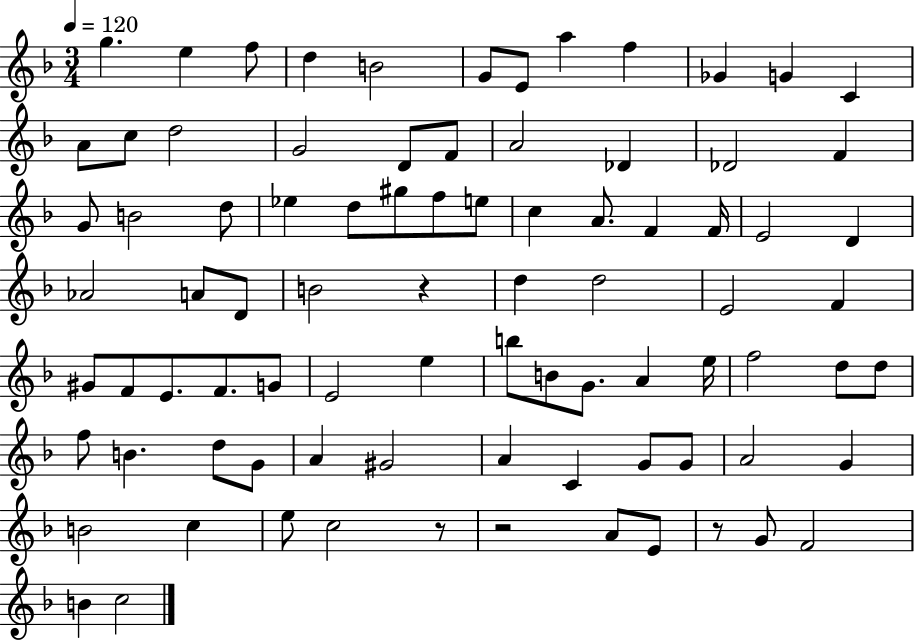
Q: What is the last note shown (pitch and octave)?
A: C5